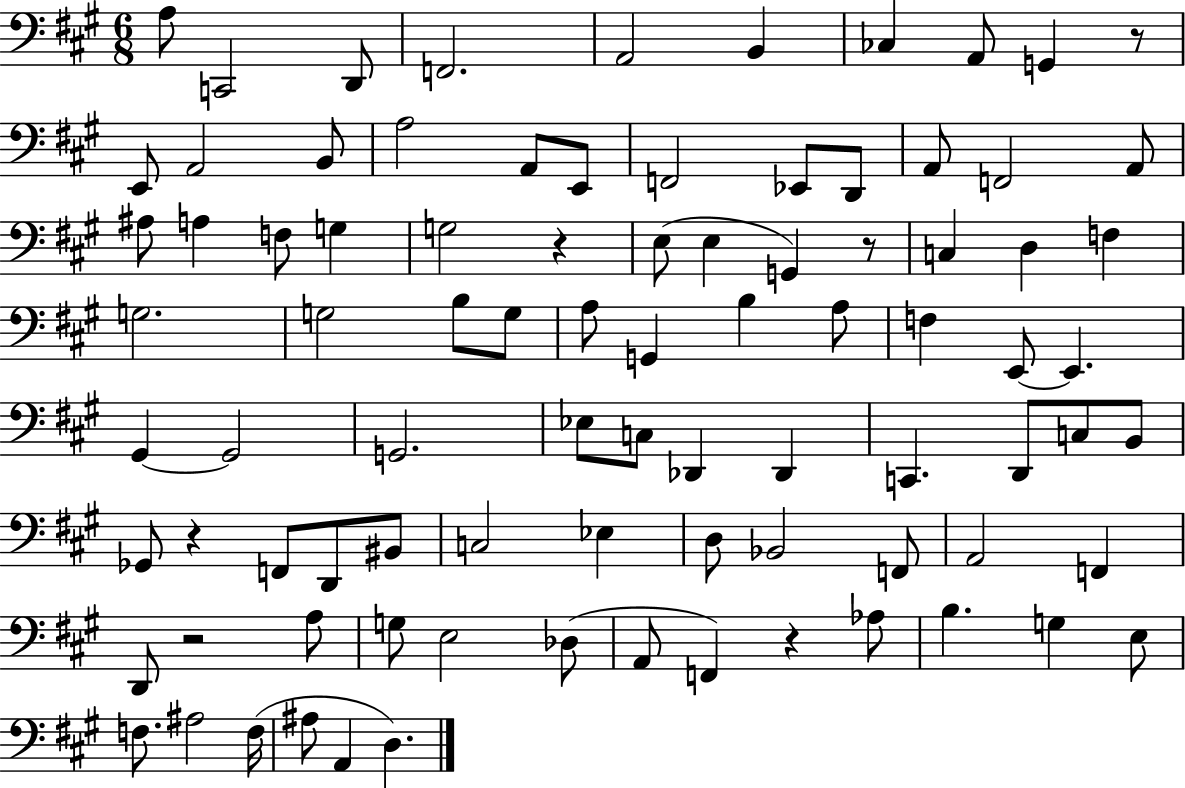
X:1
T:
M:6/8
L:1/8
K:A clef=bass
A, =C,,4 D,, | =F,,6 | A,,4 B,,2 | _C,2 A,, =G,,2 z |
E,, A,,4 B,, | A,4 A,, E,, | =F,,4 _E,, D,, | A,, =F,,4 A,, |
^A, =A,2 =F, =G,2 | =G,4 z2 | (E, E,2 =G,,2) z | =C,2 D,2 =F,2 |
=G,6 | =G,4 B, =G, | A, =G,,2 B,2 A, | =F,2 E,,- E,,3 |
G,,2- G,,4 | =G,,6 | _E, =C, _D,,2 _D,,2 | =C,,3 D,, =C, B,, |
_G,, z2 =F,, D,, ^B,, | =C,4 _E,2 | D, _B,,4 =F,, | A,,4 =F,,2 |
D,, z4 A, | =G, E,4 (_D, | A,, =F,,2) z2 _A, | B,3 =G,2 E, |
=F,3/2 ^A,4 (=F,/2 | ^A, =A,,2 D,3) |]